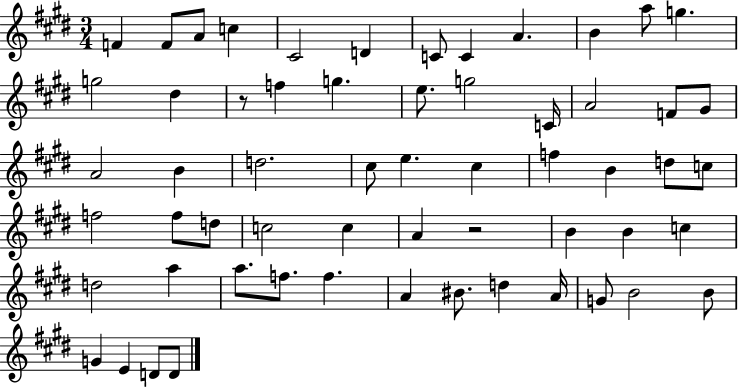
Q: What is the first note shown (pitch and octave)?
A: F4